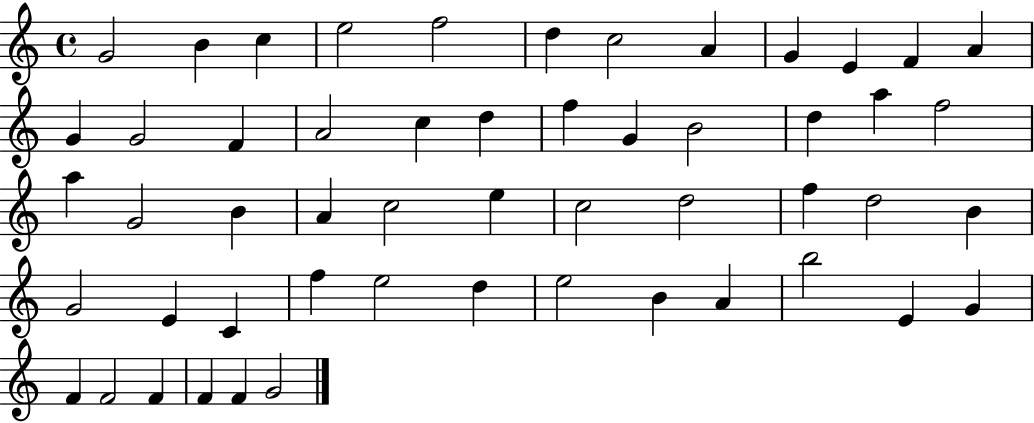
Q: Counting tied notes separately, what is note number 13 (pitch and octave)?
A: G4